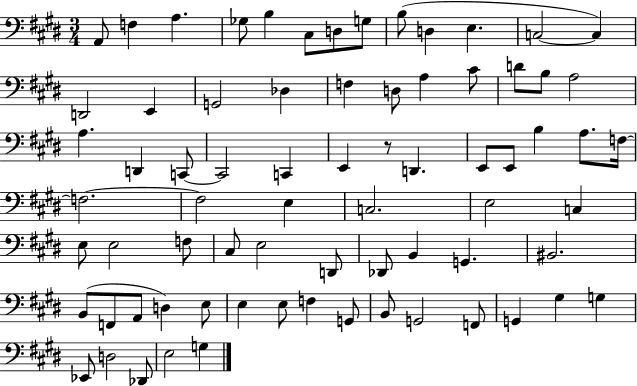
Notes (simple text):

A2/e F3/q A3/q. Gb3/e B3/q C#3/e D3/e G3/e B3/e D3/q E3/q. C3/h C3/q D2/h E2/q G2/h Db3/q F3/q D3/e A3/q C#4/e D4/e B3/e A3/h A3/q. D2/q C2/e C2/h C2/q E2/q R/e D2/q. E2/e E2/e B3/q A3/e. F3/s F3/h. F3/h E3/q C3/h. E3/h C3/q E3/e E3/h F3/e C#3/e E3/h D2/e Db2/e B2/q G2/q. B#2/h. B2/e F2/e A2/e D3/q E3/e E3/q E3/e F3/q G2/e B2/e G2/h F2/e G2/q G#3/q G3/q Eb2/e D3/h Db2/e E3/h G3/q